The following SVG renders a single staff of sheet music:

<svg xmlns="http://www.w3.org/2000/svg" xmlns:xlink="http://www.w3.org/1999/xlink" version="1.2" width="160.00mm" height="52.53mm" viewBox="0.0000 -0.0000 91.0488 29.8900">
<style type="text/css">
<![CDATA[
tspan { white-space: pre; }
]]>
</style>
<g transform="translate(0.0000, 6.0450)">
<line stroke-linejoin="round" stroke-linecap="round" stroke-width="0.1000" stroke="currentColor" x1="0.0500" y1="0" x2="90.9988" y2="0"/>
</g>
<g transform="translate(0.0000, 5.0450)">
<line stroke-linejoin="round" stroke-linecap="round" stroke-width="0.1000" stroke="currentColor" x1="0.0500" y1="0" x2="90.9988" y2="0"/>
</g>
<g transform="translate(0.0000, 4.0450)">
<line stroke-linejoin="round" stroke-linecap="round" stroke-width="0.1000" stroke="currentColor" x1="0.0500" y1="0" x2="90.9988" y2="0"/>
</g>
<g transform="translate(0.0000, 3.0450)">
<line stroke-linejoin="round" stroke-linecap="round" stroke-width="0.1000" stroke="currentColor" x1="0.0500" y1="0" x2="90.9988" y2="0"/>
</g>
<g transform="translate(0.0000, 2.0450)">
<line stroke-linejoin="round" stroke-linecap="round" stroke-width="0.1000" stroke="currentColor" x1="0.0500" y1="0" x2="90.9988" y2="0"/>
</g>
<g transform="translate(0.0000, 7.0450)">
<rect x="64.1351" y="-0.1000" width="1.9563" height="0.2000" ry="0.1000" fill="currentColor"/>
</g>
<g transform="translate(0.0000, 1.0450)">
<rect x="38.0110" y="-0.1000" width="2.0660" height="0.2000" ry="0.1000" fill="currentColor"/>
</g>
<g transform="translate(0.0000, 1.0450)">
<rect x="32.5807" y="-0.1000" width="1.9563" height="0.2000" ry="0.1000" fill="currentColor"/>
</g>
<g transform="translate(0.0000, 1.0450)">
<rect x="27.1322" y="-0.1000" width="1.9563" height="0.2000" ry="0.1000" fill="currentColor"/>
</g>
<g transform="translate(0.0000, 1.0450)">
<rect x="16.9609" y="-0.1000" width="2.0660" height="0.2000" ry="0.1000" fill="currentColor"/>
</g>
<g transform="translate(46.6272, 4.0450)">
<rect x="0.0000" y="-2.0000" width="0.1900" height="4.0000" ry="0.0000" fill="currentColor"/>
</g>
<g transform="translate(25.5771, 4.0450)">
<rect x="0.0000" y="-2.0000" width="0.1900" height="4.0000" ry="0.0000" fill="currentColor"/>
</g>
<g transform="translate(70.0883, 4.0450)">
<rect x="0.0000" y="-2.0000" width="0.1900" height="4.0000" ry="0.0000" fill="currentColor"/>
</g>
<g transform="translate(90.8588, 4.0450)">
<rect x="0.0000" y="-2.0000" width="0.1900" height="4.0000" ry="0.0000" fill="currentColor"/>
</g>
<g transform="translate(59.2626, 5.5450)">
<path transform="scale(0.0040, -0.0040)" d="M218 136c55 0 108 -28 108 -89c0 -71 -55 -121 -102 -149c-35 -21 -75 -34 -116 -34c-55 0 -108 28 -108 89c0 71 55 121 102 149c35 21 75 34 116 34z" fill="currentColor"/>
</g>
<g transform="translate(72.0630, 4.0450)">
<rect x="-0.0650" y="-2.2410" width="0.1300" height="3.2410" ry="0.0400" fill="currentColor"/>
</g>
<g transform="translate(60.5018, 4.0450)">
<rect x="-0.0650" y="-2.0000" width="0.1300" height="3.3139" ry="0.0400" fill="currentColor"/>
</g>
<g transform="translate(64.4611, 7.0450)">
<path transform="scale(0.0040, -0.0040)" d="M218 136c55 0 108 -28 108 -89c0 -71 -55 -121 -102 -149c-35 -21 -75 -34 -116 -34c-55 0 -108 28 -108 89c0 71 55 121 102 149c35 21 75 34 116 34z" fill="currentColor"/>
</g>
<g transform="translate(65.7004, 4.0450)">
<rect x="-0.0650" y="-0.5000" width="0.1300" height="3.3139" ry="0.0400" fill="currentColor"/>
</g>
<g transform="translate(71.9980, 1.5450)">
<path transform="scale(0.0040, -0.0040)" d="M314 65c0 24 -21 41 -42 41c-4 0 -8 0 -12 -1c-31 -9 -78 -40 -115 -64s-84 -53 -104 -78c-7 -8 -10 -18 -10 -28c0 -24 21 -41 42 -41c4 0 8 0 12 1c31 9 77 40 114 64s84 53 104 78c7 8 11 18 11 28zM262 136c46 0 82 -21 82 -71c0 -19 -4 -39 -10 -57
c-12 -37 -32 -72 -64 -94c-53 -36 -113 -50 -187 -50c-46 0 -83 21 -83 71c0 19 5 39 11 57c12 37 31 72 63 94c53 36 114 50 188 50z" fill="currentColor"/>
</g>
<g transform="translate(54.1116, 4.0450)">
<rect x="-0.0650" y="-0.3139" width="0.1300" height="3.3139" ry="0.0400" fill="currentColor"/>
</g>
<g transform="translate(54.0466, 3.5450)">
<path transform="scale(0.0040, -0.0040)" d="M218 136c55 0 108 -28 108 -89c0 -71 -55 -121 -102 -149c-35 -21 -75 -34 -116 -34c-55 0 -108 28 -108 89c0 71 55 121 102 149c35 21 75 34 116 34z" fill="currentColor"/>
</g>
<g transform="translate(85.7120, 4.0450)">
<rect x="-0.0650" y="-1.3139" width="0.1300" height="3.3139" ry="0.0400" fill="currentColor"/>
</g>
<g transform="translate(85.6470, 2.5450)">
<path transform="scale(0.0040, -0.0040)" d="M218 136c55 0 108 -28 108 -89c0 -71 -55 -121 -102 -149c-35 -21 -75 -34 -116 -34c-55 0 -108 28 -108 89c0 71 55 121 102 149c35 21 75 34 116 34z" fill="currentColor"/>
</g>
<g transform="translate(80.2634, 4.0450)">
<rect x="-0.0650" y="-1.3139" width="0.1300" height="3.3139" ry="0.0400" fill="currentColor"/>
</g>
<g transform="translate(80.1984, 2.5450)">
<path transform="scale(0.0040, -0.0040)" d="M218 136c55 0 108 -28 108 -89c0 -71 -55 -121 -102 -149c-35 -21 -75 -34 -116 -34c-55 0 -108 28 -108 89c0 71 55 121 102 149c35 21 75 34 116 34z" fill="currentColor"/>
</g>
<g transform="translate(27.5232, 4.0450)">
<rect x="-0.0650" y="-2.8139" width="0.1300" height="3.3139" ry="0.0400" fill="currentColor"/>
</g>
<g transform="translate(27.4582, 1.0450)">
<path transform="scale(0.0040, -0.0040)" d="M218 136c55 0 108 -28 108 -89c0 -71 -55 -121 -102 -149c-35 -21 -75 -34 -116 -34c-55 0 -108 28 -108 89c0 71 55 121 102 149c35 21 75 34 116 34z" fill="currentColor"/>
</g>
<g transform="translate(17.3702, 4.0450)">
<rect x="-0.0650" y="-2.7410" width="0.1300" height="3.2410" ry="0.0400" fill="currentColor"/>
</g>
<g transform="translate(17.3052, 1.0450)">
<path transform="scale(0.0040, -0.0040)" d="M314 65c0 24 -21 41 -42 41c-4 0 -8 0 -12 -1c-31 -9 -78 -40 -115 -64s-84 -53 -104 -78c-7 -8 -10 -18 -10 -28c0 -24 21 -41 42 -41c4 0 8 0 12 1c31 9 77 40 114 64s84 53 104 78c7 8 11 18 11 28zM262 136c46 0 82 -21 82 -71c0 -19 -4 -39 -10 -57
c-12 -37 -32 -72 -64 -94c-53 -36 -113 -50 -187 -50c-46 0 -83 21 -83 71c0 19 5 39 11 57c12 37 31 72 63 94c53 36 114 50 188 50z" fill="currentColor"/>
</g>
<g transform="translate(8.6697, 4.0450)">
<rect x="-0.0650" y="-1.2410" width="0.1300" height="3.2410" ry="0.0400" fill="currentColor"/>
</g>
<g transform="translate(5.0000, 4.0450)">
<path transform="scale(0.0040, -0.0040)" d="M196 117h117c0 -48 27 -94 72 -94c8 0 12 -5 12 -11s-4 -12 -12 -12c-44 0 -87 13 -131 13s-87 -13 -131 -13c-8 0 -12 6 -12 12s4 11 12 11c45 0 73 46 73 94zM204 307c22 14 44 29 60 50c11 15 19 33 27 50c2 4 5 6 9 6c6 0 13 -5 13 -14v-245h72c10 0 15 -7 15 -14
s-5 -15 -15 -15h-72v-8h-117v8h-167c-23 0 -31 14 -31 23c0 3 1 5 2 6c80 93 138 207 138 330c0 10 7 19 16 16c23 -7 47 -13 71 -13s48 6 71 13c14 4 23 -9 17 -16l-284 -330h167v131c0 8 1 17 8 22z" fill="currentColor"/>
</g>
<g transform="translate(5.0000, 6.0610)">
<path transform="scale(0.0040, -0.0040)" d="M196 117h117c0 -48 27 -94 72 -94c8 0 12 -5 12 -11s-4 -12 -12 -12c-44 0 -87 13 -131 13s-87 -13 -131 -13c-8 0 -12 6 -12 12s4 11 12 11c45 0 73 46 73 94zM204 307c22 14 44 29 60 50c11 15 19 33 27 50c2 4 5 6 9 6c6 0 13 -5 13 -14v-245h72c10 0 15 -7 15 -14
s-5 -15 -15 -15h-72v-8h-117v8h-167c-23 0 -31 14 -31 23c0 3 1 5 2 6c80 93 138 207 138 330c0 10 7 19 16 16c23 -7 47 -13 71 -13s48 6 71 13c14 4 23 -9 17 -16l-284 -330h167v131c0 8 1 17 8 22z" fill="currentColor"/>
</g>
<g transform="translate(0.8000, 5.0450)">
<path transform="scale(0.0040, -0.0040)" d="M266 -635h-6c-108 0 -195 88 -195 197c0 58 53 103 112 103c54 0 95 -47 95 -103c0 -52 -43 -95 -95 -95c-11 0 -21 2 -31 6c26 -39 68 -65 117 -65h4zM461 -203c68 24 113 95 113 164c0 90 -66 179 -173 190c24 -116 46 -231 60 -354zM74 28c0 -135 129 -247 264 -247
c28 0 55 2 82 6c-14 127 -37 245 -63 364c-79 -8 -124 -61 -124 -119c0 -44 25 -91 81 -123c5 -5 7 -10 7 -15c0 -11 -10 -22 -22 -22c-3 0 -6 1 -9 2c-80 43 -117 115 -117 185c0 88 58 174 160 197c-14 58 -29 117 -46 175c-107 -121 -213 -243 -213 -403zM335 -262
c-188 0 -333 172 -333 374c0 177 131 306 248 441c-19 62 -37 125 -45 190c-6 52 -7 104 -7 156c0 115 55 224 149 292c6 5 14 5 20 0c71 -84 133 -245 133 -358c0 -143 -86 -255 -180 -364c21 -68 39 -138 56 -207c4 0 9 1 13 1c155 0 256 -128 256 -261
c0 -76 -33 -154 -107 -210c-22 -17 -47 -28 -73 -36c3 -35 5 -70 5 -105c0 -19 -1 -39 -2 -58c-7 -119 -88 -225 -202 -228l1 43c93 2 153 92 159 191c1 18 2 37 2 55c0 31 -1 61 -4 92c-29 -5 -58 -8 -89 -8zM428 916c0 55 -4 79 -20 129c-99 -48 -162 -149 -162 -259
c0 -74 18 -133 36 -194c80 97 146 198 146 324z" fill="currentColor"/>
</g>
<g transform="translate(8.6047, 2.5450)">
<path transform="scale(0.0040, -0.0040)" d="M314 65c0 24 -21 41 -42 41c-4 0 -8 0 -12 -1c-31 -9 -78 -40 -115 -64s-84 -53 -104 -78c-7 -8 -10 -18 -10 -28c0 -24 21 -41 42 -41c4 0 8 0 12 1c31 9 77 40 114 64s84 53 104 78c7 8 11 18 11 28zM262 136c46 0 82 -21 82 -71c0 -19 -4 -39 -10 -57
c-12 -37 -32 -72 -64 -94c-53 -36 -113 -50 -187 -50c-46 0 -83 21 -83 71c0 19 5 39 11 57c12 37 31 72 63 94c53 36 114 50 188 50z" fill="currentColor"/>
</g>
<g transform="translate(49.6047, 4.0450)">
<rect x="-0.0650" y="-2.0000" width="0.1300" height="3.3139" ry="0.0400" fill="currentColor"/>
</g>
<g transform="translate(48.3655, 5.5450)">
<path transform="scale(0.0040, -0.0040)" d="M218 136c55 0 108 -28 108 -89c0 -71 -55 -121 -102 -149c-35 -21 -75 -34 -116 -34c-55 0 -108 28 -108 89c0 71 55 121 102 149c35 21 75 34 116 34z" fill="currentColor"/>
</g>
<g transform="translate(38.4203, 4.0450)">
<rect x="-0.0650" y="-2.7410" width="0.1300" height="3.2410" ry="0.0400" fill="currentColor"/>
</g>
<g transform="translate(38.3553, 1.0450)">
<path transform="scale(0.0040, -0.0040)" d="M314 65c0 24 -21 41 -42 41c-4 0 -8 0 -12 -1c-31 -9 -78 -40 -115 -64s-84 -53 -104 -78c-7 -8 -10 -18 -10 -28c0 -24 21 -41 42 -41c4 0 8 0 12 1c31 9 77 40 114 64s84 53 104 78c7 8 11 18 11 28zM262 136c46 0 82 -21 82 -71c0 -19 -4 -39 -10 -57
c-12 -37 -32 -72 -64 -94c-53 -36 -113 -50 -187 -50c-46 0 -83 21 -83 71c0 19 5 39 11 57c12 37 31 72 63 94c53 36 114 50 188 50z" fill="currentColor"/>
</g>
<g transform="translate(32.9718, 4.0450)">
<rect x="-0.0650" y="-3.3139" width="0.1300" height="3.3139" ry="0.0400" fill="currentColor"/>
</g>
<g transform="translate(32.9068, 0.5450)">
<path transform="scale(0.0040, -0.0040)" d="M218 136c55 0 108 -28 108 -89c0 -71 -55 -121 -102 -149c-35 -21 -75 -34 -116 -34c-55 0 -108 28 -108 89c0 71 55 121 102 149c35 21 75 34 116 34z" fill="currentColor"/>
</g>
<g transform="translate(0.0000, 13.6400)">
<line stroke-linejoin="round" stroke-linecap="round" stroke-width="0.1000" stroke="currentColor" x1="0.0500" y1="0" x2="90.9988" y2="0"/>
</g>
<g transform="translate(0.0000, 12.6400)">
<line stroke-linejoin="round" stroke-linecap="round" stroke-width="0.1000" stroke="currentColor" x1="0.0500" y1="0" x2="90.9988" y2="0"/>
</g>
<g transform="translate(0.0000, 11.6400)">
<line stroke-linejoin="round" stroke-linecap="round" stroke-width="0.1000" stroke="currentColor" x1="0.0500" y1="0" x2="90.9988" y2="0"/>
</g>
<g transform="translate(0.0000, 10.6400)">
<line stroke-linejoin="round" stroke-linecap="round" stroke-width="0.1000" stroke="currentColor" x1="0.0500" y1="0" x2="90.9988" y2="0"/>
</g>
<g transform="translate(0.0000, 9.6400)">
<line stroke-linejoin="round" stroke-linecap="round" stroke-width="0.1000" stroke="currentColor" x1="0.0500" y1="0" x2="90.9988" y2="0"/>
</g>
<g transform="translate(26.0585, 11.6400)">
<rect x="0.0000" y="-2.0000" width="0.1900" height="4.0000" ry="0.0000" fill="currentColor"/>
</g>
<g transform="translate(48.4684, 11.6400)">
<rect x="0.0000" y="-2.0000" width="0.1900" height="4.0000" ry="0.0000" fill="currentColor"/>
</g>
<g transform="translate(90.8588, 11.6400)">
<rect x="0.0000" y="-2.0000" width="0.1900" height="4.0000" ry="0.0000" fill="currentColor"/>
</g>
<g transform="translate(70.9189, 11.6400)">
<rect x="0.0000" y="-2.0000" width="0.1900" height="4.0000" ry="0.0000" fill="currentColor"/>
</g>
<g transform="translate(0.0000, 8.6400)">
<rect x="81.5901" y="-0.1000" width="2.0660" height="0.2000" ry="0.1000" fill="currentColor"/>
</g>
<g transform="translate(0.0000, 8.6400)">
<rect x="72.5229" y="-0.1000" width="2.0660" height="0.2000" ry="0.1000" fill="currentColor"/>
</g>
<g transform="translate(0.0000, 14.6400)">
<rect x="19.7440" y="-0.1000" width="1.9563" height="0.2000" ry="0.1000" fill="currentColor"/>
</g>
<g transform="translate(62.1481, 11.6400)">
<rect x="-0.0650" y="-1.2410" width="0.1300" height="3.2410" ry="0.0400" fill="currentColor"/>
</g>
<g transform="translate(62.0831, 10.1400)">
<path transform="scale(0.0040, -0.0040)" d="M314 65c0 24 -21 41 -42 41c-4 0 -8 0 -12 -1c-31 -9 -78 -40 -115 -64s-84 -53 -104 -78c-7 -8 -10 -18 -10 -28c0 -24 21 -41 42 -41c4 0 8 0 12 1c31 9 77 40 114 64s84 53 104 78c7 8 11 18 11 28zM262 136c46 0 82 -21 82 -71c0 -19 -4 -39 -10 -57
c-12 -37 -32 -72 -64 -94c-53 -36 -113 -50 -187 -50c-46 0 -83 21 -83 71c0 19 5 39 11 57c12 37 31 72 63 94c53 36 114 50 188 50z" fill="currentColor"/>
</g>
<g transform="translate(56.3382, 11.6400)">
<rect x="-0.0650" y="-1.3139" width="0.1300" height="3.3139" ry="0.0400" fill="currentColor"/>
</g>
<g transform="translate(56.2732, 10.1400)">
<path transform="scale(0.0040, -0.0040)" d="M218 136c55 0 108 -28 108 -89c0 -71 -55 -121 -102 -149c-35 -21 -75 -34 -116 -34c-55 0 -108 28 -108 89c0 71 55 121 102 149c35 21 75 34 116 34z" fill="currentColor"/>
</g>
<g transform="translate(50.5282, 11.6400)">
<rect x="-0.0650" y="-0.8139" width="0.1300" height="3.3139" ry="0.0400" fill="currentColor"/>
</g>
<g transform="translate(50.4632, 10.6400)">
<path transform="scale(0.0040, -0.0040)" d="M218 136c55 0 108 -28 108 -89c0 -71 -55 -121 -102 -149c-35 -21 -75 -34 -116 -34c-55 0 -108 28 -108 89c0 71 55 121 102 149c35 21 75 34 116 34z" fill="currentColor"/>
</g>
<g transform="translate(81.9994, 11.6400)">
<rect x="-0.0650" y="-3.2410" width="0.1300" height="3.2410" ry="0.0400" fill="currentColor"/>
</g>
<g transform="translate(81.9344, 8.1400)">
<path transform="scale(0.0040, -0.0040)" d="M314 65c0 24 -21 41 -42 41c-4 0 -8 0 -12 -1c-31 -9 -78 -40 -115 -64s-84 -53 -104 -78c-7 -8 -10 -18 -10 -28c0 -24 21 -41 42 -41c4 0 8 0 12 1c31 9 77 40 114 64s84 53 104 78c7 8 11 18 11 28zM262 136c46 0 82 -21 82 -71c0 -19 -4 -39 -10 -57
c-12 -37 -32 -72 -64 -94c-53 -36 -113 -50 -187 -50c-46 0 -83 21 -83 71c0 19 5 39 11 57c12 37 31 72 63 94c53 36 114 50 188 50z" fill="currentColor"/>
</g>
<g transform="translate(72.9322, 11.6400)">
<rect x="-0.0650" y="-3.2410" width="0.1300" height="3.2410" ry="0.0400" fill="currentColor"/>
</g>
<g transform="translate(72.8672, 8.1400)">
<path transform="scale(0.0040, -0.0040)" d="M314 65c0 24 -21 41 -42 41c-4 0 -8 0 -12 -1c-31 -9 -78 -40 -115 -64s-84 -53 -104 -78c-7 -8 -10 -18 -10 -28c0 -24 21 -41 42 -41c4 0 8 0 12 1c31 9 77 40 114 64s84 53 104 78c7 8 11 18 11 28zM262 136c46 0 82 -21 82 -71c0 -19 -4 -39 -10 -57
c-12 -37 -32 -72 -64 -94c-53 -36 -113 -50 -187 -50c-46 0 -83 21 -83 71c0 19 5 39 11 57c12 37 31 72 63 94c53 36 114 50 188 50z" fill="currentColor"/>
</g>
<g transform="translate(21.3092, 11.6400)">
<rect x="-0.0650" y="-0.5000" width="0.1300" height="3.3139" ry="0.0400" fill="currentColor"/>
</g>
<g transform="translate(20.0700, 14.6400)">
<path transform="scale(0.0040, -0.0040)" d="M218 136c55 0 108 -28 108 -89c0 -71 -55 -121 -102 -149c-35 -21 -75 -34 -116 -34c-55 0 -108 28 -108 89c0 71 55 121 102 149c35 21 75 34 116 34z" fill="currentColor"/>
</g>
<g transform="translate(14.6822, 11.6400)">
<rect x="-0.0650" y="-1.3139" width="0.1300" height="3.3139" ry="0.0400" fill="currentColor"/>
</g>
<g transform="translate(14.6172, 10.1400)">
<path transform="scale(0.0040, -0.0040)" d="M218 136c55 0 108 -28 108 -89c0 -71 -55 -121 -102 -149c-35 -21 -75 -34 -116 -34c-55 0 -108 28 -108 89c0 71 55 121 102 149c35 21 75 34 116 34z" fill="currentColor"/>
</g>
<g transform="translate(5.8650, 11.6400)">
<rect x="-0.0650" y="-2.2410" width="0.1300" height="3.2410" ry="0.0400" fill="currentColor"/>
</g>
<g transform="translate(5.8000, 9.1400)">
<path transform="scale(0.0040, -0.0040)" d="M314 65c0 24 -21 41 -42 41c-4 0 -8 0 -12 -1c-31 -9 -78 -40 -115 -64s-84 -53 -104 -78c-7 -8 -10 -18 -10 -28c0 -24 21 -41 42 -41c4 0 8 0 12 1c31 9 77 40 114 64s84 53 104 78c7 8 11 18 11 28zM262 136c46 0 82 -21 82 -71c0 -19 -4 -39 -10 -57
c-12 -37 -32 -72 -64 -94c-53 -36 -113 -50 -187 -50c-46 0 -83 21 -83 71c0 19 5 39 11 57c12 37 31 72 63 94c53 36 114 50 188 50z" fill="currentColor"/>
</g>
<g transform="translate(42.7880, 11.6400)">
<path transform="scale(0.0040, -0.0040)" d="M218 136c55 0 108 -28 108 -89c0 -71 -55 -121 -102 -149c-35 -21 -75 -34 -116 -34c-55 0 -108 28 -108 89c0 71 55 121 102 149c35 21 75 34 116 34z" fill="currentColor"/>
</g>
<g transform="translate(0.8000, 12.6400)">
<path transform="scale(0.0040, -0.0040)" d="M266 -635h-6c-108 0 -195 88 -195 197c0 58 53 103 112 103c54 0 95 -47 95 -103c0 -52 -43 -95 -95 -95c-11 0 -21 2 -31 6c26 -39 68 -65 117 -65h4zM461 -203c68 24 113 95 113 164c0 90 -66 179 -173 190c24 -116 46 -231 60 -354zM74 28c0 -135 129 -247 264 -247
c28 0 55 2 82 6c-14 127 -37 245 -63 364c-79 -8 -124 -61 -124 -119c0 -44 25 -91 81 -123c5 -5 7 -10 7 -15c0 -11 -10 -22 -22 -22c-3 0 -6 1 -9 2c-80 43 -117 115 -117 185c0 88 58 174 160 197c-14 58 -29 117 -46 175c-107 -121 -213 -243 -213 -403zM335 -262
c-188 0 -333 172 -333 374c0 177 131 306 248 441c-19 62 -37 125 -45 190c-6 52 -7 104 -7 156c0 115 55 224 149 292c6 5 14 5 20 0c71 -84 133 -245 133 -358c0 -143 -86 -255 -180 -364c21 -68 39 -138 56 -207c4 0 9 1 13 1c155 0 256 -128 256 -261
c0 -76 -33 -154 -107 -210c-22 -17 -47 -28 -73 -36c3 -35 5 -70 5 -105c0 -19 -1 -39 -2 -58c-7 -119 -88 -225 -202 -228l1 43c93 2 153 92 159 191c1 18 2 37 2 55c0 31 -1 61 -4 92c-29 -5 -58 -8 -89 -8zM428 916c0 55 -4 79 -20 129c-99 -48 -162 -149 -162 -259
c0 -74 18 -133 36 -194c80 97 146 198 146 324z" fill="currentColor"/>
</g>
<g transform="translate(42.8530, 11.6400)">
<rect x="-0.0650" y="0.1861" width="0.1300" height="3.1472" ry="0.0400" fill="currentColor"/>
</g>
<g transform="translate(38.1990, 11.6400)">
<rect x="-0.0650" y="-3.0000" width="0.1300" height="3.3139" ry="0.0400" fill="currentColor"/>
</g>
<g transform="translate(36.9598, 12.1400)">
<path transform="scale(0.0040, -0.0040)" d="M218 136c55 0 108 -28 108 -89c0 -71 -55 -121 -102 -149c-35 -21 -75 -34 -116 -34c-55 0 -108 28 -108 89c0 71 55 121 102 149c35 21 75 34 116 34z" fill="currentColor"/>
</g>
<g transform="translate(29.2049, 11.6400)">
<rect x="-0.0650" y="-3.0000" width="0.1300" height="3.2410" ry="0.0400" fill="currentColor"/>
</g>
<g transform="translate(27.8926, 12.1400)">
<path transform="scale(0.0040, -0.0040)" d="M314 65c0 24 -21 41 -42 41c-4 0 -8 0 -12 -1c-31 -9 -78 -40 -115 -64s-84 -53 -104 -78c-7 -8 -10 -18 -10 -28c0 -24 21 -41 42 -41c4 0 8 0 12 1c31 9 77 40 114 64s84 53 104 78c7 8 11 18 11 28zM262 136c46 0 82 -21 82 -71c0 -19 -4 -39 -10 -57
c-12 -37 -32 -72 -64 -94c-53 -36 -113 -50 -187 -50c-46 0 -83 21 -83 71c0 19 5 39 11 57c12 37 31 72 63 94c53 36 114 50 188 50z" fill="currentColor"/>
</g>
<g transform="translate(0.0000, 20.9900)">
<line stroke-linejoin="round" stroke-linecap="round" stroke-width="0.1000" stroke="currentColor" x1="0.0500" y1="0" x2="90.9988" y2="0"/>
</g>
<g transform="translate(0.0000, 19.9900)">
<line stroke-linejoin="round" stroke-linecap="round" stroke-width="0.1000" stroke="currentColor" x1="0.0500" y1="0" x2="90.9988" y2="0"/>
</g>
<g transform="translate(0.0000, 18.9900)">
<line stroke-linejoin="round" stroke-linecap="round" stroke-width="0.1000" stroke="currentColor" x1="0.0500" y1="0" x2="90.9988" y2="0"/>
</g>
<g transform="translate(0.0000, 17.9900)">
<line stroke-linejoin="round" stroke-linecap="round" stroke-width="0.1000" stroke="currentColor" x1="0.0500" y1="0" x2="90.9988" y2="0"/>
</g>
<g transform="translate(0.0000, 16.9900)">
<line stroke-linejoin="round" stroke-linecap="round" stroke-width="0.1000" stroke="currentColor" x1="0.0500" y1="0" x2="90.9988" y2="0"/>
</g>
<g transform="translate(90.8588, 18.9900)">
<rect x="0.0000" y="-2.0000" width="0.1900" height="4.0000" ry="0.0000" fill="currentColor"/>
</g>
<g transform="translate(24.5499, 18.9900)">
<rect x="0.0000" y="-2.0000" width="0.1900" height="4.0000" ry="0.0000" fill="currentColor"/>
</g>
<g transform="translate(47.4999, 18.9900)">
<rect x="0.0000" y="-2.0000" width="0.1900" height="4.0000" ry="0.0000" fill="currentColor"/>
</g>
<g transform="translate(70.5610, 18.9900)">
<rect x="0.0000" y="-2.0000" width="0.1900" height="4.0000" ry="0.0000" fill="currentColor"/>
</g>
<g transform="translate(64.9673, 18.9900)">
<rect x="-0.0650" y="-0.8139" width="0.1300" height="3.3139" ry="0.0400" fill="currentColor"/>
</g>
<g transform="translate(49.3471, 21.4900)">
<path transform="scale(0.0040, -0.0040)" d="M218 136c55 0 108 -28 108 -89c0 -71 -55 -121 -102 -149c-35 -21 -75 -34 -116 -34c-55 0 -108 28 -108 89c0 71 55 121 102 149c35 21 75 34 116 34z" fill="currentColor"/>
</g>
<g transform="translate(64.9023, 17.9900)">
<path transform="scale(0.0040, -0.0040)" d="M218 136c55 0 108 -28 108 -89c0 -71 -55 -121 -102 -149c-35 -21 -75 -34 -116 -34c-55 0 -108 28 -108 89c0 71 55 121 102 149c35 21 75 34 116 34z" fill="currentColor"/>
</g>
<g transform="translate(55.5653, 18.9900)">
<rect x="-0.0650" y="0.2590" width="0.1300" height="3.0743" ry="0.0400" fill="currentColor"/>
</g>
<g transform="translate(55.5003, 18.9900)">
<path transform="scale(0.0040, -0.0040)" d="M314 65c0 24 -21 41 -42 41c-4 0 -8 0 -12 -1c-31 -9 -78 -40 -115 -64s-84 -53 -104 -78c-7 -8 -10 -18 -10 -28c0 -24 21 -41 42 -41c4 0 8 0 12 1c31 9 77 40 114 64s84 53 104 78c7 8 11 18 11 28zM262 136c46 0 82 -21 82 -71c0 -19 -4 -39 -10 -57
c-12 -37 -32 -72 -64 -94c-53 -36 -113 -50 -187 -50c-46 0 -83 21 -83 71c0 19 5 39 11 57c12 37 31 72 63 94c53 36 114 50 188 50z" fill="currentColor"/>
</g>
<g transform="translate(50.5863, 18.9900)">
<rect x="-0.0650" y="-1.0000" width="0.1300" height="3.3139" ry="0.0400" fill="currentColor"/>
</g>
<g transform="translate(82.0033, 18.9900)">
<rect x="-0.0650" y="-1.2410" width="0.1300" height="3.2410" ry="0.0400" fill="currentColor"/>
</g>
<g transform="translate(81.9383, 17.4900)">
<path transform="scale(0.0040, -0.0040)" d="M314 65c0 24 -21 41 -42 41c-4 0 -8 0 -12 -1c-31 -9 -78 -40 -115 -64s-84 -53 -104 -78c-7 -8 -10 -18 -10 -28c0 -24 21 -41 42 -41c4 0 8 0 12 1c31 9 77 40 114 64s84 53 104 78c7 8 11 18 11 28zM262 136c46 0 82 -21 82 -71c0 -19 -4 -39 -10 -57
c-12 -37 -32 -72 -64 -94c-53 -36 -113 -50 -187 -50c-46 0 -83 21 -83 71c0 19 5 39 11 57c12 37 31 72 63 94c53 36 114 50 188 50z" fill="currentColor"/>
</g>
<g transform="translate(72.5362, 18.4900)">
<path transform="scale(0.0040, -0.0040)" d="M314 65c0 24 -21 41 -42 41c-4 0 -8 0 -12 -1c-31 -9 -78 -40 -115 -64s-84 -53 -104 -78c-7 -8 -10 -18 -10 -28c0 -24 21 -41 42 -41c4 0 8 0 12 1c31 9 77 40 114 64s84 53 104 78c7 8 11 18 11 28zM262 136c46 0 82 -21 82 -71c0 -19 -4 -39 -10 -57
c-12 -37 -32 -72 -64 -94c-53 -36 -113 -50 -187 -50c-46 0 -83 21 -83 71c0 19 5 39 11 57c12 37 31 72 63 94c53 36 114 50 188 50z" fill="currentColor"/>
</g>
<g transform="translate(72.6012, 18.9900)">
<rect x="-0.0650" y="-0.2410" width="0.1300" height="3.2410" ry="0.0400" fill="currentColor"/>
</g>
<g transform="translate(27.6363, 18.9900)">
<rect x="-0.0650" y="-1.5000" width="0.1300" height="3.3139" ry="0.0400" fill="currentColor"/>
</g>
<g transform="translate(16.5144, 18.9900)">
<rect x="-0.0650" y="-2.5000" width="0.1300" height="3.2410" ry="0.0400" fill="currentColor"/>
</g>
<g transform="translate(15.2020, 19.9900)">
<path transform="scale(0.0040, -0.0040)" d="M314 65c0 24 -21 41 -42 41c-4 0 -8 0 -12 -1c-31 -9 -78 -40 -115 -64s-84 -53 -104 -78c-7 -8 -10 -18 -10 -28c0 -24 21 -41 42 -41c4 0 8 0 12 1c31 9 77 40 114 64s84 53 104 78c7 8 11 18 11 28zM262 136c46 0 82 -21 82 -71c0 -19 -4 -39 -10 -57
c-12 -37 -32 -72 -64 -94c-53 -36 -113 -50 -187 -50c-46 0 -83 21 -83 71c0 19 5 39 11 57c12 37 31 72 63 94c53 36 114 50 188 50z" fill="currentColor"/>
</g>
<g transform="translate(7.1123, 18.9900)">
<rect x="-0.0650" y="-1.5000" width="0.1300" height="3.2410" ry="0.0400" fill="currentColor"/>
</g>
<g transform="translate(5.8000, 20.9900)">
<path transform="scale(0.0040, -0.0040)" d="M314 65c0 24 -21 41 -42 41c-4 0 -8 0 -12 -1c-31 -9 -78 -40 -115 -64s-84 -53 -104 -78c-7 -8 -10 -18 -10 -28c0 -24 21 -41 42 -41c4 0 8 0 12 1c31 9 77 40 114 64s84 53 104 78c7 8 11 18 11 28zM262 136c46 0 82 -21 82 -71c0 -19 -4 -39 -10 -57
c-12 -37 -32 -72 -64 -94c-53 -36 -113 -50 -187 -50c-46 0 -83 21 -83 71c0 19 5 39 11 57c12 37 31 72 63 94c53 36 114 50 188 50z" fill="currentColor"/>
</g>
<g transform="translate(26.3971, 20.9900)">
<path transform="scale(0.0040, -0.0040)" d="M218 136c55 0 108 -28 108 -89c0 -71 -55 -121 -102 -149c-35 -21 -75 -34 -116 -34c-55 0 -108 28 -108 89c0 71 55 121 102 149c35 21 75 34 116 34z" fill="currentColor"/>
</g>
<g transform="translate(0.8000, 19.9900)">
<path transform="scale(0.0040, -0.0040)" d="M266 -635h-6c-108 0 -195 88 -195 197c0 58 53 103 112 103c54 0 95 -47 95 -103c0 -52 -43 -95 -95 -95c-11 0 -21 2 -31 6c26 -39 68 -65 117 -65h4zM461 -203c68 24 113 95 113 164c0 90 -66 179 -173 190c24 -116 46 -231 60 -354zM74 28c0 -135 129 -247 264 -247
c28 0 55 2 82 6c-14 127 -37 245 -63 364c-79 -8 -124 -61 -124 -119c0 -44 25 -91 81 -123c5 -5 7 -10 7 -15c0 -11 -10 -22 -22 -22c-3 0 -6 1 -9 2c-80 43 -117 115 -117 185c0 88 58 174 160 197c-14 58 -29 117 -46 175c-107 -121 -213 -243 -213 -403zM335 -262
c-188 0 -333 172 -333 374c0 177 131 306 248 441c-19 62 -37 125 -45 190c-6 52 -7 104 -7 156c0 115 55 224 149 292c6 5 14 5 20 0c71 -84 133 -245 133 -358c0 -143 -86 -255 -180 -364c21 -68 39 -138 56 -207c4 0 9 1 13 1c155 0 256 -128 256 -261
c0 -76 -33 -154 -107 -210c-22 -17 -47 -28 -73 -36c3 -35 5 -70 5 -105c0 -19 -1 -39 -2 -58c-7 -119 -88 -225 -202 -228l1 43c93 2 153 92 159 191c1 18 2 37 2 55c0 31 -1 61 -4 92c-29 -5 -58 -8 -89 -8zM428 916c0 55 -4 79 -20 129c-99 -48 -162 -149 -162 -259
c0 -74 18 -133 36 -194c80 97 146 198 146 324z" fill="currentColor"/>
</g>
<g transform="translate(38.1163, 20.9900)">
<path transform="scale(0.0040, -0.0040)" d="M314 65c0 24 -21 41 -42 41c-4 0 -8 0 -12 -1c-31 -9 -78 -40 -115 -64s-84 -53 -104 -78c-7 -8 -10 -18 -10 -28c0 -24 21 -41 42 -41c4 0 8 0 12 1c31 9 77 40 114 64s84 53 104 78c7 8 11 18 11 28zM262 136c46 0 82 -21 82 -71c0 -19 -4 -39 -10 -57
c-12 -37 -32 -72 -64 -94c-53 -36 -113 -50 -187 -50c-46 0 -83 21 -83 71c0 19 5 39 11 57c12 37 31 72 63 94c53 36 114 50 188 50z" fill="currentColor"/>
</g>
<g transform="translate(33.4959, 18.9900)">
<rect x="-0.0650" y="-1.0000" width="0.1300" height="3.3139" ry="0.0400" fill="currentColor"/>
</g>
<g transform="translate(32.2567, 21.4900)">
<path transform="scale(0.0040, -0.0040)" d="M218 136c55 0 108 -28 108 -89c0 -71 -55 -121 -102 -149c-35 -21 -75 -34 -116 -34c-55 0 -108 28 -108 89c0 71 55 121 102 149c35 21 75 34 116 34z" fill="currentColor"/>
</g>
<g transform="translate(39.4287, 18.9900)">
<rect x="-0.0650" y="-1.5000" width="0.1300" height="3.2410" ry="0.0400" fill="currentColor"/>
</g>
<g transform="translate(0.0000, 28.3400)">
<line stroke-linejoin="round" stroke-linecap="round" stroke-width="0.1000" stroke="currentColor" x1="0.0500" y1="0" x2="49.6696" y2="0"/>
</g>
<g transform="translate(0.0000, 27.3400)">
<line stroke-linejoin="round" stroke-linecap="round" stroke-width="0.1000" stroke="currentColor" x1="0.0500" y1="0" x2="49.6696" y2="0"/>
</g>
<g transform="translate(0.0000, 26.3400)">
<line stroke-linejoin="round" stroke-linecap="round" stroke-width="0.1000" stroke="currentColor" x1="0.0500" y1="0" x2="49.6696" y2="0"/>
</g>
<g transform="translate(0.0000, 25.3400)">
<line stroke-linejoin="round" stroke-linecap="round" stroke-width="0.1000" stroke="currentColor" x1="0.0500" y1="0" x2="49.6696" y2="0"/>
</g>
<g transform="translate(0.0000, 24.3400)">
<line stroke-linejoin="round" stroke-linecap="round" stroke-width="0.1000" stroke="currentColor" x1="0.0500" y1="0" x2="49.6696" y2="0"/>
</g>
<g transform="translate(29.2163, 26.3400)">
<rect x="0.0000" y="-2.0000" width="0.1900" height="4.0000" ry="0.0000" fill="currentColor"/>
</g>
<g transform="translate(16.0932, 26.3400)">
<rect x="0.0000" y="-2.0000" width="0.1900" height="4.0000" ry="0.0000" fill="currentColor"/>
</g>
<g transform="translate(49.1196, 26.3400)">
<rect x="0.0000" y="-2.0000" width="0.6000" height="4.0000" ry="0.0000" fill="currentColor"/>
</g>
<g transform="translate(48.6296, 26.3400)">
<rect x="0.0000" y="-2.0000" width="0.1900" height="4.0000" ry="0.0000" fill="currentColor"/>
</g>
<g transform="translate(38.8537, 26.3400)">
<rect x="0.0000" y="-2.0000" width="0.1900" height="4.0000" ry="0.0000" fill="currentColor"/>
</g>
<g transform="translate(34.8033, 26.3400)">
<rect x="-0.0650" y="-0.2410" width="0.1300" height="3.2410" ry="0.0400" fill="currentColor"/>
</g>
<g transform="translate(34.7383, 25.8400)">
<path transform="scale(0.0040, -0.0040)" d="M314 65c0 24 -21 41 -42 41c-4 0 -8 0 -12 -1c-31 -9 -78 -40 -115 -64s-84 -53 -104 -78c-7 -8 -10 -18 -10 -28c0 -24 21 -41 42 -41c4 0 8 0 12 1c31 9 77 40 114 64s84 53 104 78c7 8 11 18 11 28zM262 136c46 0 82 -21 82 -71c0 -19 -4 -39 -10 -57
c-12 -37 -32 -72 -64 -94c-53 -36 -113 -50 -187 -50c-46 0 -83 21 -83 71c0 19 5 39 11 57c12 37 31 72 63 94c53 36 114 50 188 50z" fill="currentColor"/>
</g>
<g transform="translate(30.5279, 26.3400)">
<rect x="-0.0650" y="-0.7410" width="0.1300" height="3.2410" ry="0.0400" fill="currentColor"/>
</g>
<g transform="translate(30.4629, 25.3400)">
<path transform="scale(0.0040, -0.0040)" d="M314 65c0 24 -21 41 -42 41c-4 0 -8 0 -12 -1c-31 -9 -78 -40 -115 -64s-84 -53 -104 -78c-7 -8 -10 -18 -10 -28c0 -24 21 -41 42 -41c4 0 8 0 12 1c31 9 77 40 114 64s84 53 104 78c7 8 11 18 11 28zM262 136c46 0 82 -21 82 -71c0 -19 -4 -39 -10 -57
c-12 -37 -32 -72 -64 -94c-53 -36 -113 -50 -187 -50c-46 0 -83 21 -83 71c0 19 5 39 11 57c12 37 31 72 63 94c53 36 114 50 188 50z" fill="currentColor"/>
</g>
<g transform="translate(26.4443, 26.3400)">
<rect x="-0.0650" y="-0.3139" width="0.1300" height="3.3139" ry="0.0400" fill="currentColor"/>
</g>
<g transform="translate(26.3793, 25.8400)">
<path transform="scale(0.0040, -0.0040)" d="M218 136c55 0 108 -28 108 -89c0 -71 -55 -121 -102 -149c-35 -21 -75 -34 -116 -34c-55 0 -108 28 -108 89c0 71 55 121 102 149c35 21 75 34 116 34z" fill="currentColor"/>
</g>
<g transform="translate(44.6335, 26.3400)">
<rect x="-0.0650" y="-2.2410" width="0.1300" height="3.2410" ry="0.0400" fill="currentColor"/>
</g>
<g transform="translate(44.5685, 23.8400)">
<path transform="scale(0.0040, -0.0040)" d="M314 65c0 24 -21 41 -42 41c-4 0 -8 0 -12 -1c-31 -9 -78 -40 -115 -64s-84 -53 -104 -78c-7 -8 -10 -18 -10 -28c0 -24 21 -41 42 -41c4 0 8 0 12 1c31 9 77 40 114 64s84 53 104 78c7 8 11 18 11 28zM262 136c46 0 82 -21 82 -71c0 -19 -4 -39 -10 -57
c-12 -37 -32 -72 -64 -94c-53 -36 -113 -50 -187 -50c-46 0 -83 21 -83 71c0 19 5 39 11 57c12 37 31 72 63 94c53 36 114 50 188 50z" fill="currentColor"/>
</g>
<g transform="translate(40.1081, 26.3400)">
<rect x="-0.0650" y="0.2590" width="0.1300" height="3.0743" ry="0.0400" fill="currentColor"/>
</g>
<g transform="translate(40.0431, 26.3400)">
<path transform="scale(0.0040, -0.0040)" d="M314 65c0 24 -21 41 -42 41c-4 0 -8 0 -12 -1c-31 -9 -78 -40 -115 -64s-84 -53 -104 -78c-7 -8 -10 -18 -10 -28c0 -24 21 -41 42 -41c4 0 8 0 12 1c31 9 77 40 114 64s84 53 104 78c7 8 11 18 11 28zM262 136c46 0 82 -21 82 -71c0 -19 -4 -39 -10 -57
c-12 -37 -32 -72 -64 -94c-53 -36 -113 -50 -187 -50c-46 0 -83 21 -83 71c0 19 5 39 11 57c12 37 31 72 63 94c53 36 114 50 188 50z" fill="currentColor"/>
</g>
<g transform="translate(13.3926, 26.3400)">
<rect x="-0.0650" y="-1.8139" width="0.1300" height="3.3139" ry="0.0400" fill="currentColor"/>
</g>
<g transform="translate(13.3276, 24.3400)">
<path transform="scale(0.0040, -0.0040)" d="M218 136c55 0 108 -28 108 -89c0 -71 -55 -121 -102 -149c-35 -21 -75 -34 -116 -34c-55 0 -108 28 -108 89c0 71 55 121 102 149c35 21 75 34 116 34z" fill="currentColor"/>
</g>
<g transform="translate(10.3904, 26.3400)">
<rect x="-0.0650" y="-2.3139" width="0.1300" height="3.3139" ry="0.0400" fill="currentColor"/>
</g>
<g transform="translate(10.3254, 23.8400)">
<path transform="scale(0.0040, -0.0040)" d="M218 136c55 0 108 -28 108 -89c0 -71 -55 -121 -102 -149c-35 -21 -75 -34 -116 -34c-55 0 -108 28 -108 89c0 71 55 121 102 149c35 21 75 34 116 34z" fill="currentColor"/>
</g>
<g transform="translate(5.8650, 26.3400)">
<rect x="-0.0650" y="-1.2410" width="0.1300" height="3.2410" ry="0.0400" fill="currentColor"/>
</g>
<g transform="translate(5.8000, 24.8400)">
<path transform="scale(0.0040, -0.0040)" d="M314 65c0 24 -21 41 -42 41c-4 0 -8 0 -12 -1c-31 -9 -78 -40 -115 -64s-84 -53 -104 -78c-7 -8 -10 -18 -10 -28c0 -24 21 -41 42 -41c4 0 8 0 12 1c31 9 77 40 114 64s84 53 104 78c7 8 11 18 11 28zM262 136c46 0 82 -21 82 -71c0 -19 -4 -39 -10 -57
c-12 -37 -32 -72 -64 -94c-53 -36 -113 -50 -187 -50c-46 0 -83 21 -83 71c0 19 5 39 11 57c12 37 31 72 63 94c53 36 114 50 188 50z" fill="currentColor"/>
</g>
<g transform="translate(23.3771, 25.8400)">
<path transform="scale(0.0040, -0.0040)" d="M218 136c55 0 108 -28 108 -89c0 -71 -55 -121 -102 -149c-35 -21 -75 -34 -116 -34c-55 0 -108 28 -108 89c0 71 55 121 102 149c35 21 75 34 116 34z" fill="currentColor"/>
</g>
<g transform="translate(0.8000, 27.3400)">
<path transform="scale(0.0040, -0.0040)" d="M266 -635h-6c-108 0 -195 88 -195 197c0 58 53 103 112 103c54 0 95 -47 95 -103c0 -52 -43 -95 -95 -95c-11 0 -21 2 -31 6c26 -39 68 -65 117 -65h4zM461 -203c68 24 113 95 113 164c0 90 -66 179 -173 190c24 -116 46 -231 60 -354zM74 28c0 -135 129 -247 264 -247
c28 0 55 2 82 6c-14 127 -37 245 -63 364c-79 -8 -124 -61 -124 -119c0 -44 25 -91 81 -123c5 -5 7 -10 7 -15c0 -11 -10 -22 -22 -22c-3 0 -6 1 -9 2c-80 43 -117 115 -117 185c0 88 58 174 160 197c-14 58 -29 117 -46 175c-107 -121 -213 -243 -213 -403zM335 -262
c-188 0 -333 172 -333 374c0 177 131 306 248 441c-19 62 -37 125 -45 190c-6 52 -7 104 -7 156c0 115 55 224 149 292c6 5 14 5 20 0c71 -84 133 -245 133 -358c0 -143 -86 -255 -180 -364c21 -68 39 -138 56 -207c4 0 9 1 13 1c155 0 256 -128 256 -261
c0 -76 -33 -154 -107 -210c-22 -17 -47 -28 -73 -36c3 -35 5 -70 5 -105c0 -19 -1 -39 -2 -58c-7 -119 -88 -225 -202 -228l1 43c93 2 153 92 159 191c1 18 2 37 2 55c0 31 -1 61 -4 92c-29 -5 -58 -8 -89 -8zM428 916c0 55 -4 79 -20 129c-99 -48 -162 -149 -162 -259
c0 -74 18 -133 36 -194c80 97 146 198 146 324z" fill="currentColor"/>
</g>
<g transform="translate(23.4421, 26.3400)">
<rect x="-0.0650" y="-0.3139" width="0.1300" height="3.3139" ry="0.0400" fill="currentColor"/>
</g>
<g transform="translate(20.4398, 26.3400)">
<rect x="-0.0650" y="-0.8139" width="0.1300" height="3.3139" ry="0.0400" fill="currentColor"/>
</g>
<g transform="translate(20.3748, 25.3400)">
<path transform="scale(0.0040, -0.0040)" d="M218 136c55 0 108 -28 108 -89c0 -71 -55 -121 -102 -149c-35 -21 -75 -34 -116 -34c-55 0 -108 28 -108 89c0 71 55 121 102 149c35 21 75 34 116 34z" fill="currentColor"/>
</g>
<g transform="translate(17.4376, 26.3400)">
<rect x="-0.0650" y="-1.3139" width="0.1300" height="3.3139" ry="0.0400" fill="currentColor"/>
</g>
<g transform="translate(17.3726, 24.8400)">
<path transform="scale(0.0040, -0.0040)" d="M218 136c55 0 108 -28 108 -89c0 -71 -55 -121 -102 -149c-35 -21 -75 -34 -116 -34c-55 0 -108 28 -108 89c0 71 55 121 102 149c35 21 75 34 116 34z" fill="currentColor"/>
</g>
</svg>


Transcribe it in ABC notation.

X:1
T:
M:4/4
L:1/8
K:C
e4 a4 | a2 b2 a4 | F2 c2 F2 C2 | g4 e2 e2 |
g4 e2 C2 | A4 A2 B2 | d2 e2 e4 | b4 b4 |
E4 G4 | E2 D2 E4 | D2 B4 d2 | c4 e4 |
e4 g2 f2 | e2 d2 c2 c2 | d4 c4 | B4 g4 |]